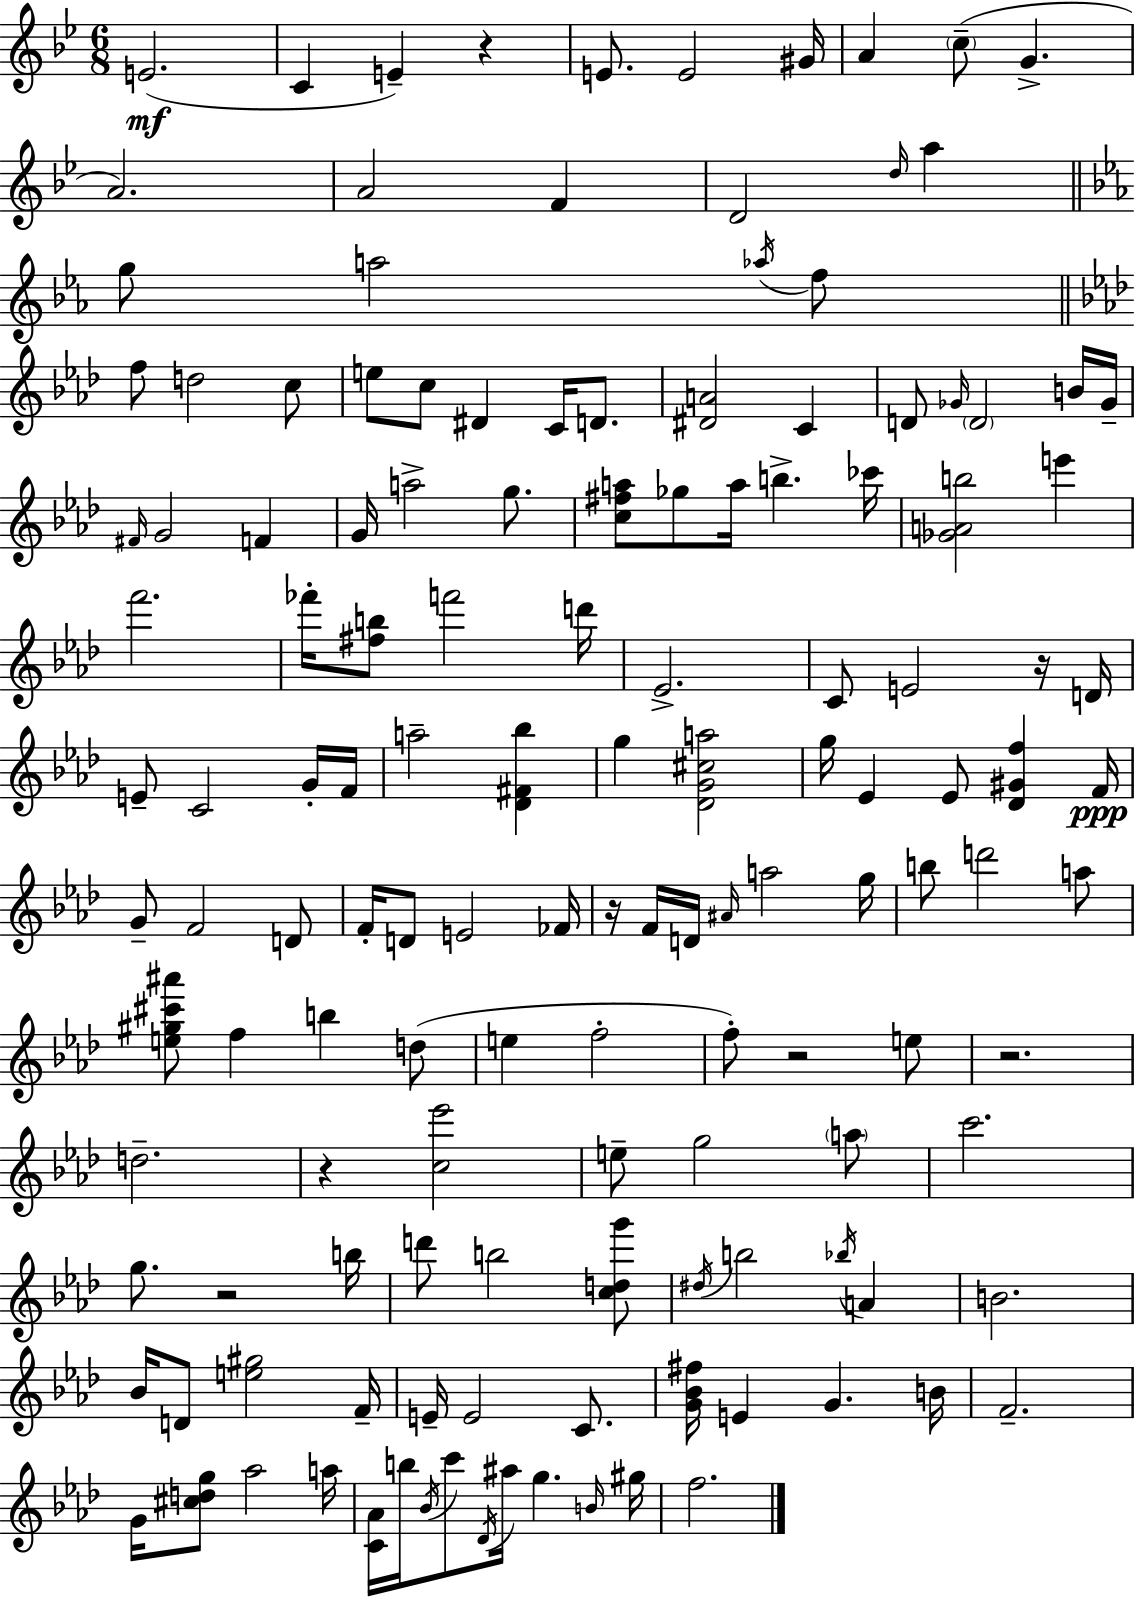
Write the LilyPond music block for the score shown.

{
  \clef treble
  \numericTimeSignature
  \time 6/8
  \key g \minor
  e'2.(\mf | c'4 e'4--) r4 | e'8. e'2 gis'16 | a'4 \parenthesize c''8--( g'4.-> | \break a'2.) | a'2 f'4 | d'2 \grace { d''16 } a''4 | \bar "||" \break \key ees \major g''8 a''2 \acciaccatura { aes''16 } f''8 | \bar "||" \break \key aes \major f''8 d''2 c''8 | e''8 c''8 dis'4 c'16 d'8. | <dis' a'>2 c'4 | d'8 \grace { ges'16 } \parenthesize d'2 b'16 ges'16-- | \break \grace { fis'16 } g'2 f'4 | g'16 a''2-> g''8. | <c'' fis'' a''>8 ges''8 a''16 b''4.-> ces'''16 | <ges' a' b''>2 e'''4 | \break f'''2. | fes'''16-. <fis'' b''>8 f'''2 d'''16 | ees'2.-> | c'8 e'2 r16 d'16 | \break e'8-- c'2 g'16-. f'16 | a''2-- <des' fis' bes''>4 | g''4 <des' g' cis'' a''>2 | g''16 ees'4 ees'8 <des' gis' f''>4 f'16\ppp | \break g'8-- f'2 d'8 | f'16-. d'8 e'2 fes'16 | r16 f'16 d'16 \grace { ais'16 } a''2 g''16 | b''8 d'''2 a''8 | \break <e'' gis'' cis''' ais'''>8 f''4 b''4 d''8( | e''4 f''2-. | f''8-.) r2 e''8 | r2. | \break d''2.-- | r4 <c'' ees'''>2 | e''8-- g''2 \parenthesize a''8 | c'''2. | \break g''8. r2 b''16 | d'''8 b''2 <c'' d'' g'''>8 | \acciaccatura { dis''16 } b''2 \acciaccatura { bes''16 } a'4 | b'2. | \break bes'16 d'8 <e'' gis''>2 f'16-- | e'16-- e'2 c'8. | <g' bes' fis''>16 e'4 g'4. b'16 | f'2.-- | \break g'16 <cis'' d'' g''>8 aes''2 a''16 | <c' aes'>16 b''16 \acciaccatura { bes'16 } c'''8 \acciaccatura { des'16 } ais''16 g''4. \grace { b'16 } gis''16 | f''2. | \bar "|."
}